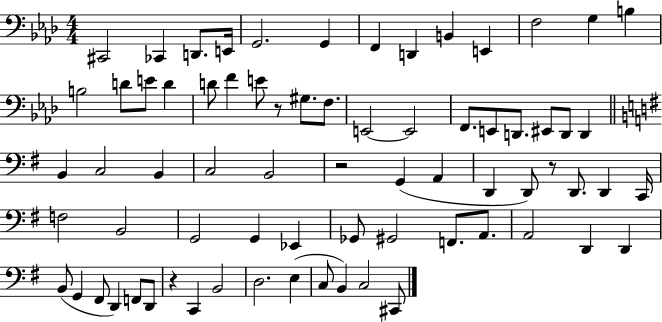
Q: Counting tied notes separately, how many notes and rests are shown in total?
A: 72